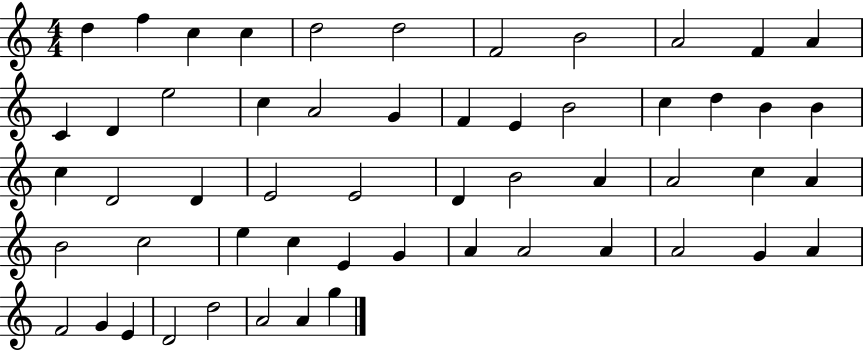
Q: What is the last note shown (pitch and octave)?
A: G5